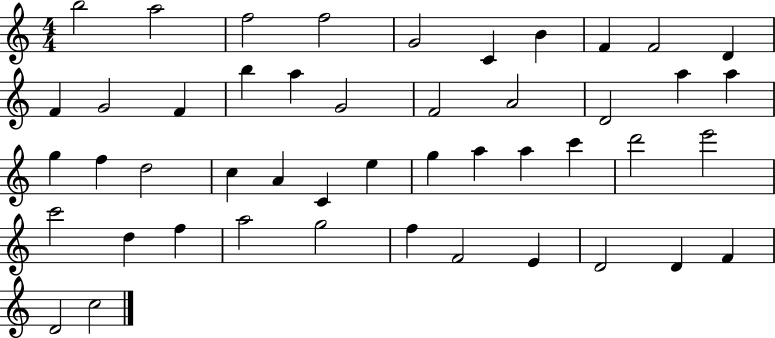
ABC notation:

X:1
T:
M:4/4
L:1/8
K:C
b4 a4 | f4 f4 | G4 C2 B2 | F2 F4 D2 |
F2 G4 F2 | b2 a2 G4 | F4 A4 | D4 a2 a2 |
g2 f2 d4 | c2 A2 C2 e2 | g2 a2 a2 c'2 | d'4 e'4 |
c'4 d2 f2 | a4 g4 | f2 F4 E2 | D4 D2 F2 |
D4 c4 |]